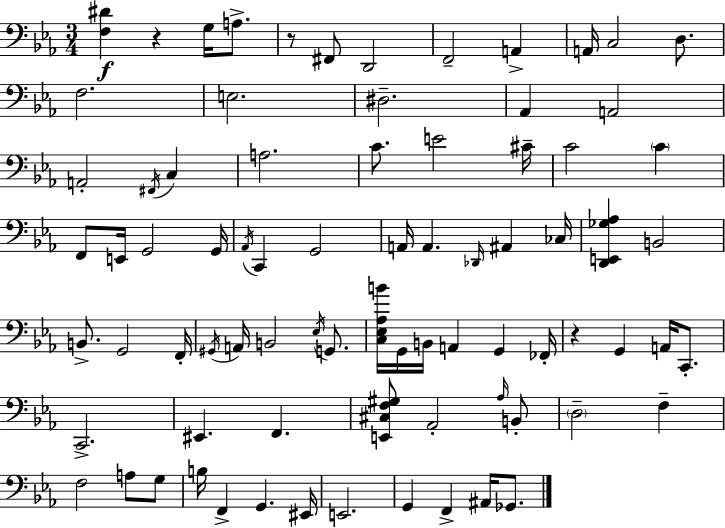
[F3,D#4]/q R/q G3/s A3/e. R/e F#2/e D2/h F2/h A2/q A2/s C3/h D3/e. F3/h. E3/h. D#3/h. Ab2/q A2/h A2/h {F#2/s} C3/q A3/h. C4/e. E4/h C#4/s C4/h C4/q F2/e E2/s G2/h G2/s {Ab2/s} C2/q G2/h A2/s A2/q. {Db2/s} A#2/q Cb3/s [D2,E2,Gb3,Ab3]/q B2/h B2/e. G2/h F2/s {G#2/s} A2/s B2/h {Eb3/s} G2/e. [C3,Eb3,Ab3,B4]/s G2/s B2/s A2/q G2/q Fb2/s R/q G2/q A2/s C2/e. C2/h. E#2/q. F2/q. [E2,C#3,F3,G#3]/e Ab2/h {Ab3/s} B2/e D3/h F3/q F3/h A3/e G3/e B3/s F2/q G2/q. E#2/s E2/h. G2/q F2/q A#2/s Gb2/e.